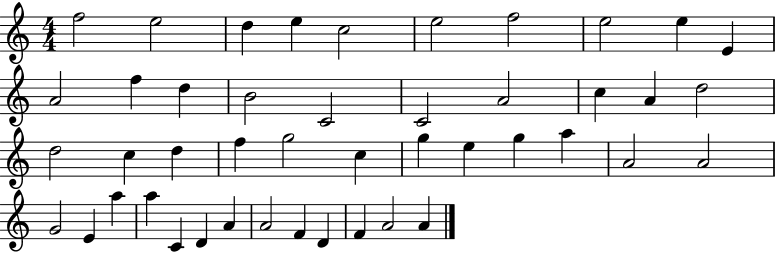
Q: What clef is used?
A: treble